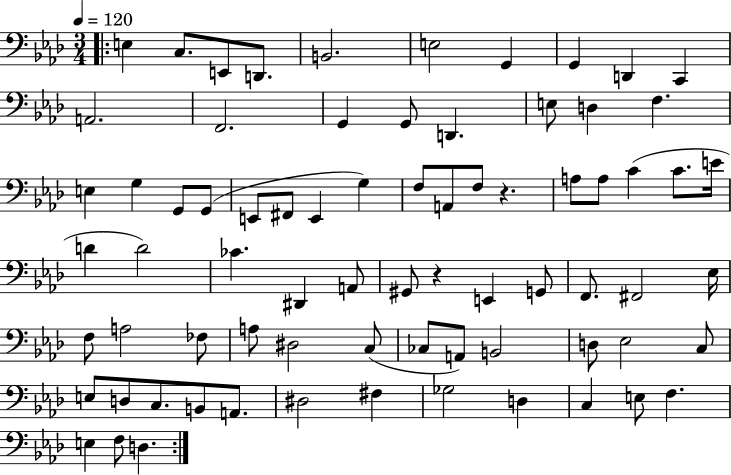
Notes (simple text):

E3/q C3/e. E2/e D2/e. B2/h. E3/h G2/q G2/q D2/q C2/q A2/h. F2/h. G2/q G2/e D2/q. E3/e D3/q F3/q. E3/q G3/q G2/e G2/e E2/e F#2/e E2/q G3/q F3/e A2/e F3/e R/q. A3/e A3/e C4/q C4/e. E4/s D4/q D4/h Cb4/q. D#2/q A2/e G#2/e R/q E2/q G2/e F2/e. F#2/h Eb3/s F3/e A3/h Fb3/e A3/e D#3/h C3/e Cb3/e A2/e B2/h D3/e Eb3/h C3/e E3/e D3/e C3/e. B2/e A2/e. D#3/h F#3/q Gb3/h D3/q C3/q E3/e F3/q. E3/q F3/e D3/q.